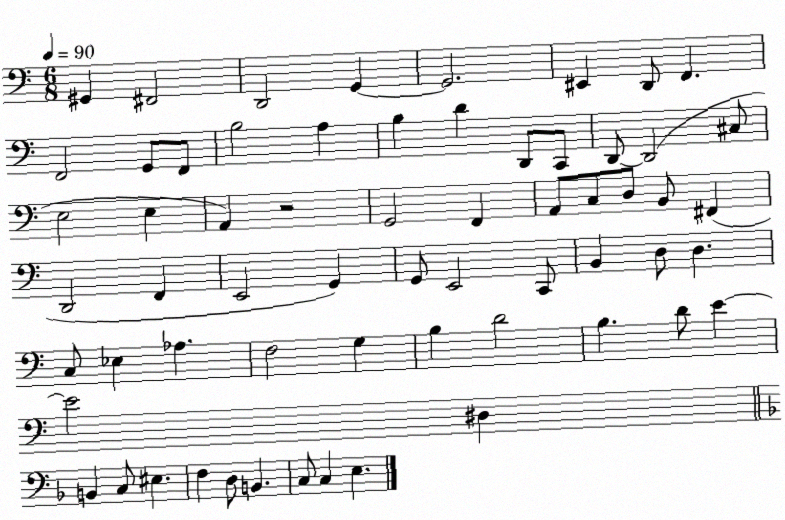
X:1
T:
M:6/8
L:1/8
Q:1/4=90
K:C clef=bass
^G,,2 ^F,,4 | D,,4 G,,2- | G,,6 | ^E,,2 D,, F,,3 |
F,,4 G,, F,, | B,4 A,2 | B,2 D2 D,, C,, | D,,- (D,,4 ^C, |
E,4 E,2 | A,,2) z4 | G,,4 F,,2 | A,, C, D, B,, (^F,,2 |
D,,4 F,,2 | E,,4 G,,2) | G,, E,,4 C,, | B,,2 D, D,3 |
C, _E,2 _A,3 | F,4 G,2 | B,2 D4 | B,3 D E2- |
E4 ^D,2 ||
K:F clef=bass
=B,,2 C, ^E,3 | F,2 D, =B,,3 | C, C,2 E,3 |]